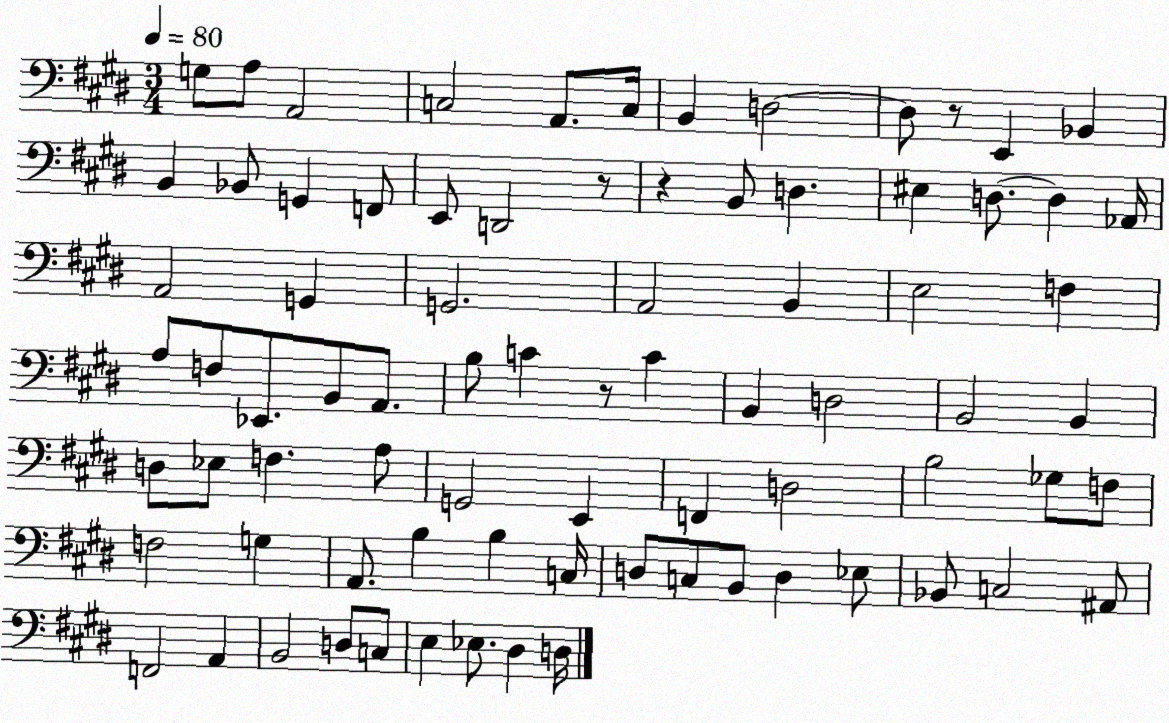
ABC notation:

X:1
T:
M:3/4
L:1/8
Q:1/4=80
K:E clef=bass
=G, A, A,,4 | =C,4 A,,3/2 =C,/2 | B,,2 =D,4- | =D, z E,,2 _B,,2 |
B,,2 _B,, =G,,2 =F,, | E,, =D,,4 z | z2 B,, =D,3 | ^E,2 =D,3/2- =D,2 _A,,/2 |
A,,4 =G,,2 | =G,,6 | A,,4 B,,2 | E,4 =F,2 |
A, =F, _E,,3/2 B,, A,,3/2 | B, =C2 z =C2 | B,,2 =D,4 | B,,4 B,,2 |
=D, _E, =F,3 A, | =G,,4 E,,2 | =F,,2 =D,4 | B,4 _G, =F, |
=F,4 =G,2 | A,,3/2 B,2 B,2 =C,/2 | =D, =C, B,, =D,2 _E, | _B,, =C,4 ^A,, |
=F,,4 A,,2 | B,,4 =D, =C, | E,2 _E,3/2 D,2 =D,/2 |]